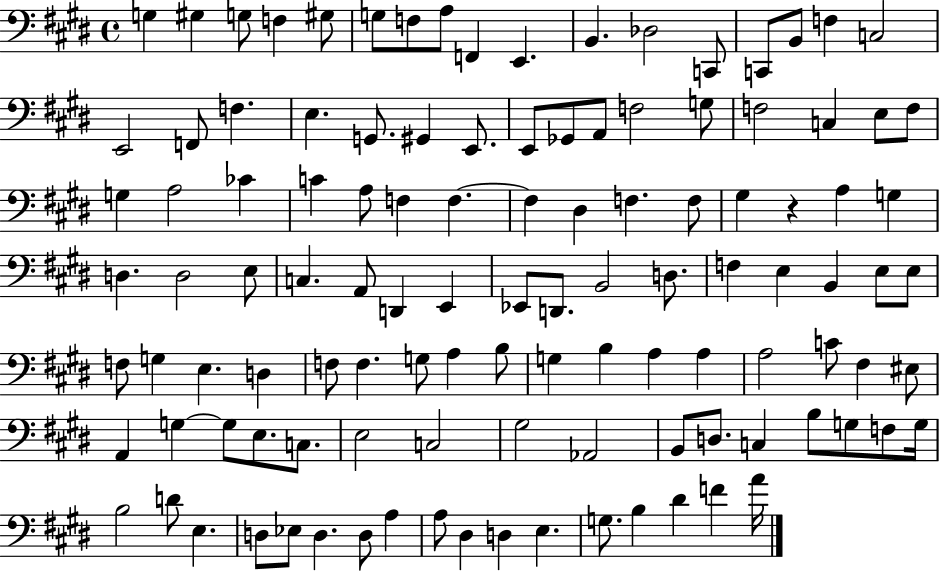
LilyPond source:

{
  \clef bass
  \time 4/4
  \defaultTimeSignature
  \key e \major
  g4 gis4 g8 f4 gis8 | g8 f8 a8 f,4 e,4. | b,4. des2 c,8 | c,8 b,8 f4 c2 | \break e,2 f,8 f4. | e4. g,8. gis,4 e,8. | e,8 ges,8 a,8 f2 g8 | f2 c4 e8 f8 | \break g4 a2 ces'4 | c'4 a8 f4 f4.~ | f4 dis4 f4. f8 | gis4 r4 a4 g4 | \break d4. d2 e8 | c4. a,8 d,4 e,4 | ees,8 d,8. b,2 d8. | f4 e4 b,4 e8 e8 | \break f8 g4 e4. d4 | f8 f4. g8 a4 b8 | g4 b4 a4 a4 | a2 c'8 fis4 eis8 | \break a,4 g4~ g8 e8. c8. | e2 c2 | gis2 aes,2 | b,8 d8. c4 b8 g8 f8 g16 | \break b2 d'8 e4. | d8 ees8 d4. d8 a4 | a8 dis4 d4 e4. | g8. b4 dis'4 f'4 a'16 | \break \bar "|."
}